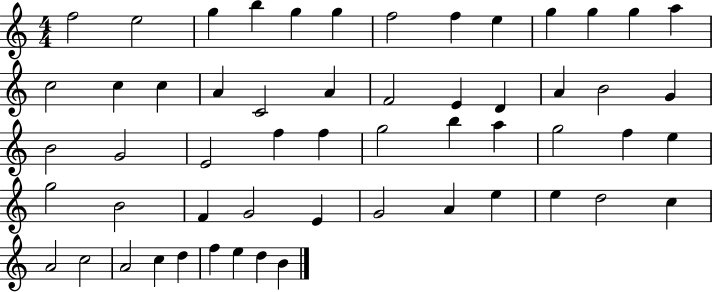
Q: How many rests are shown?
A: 0